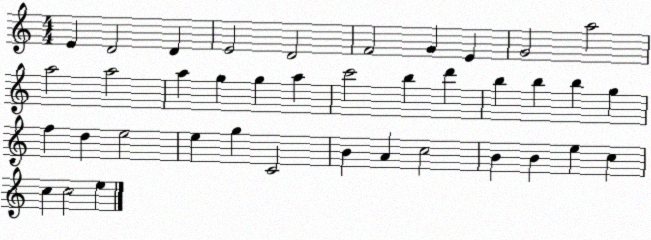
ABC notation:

X:1
T:
M:4/4
L:1/8
K:C
E2 D4 D2 | E4 D4 | F4 G2 E2 | G4 a4 |
a4 a4 | a2 g2 g2 a2 | c'4 b2 d'2 | b2 b2 b2 g2 |
f2 d2 e4 | e2 g2 C4 | B2 A2 c4 | B2 B2 e2 c2 |
c2 c4 e2 |]